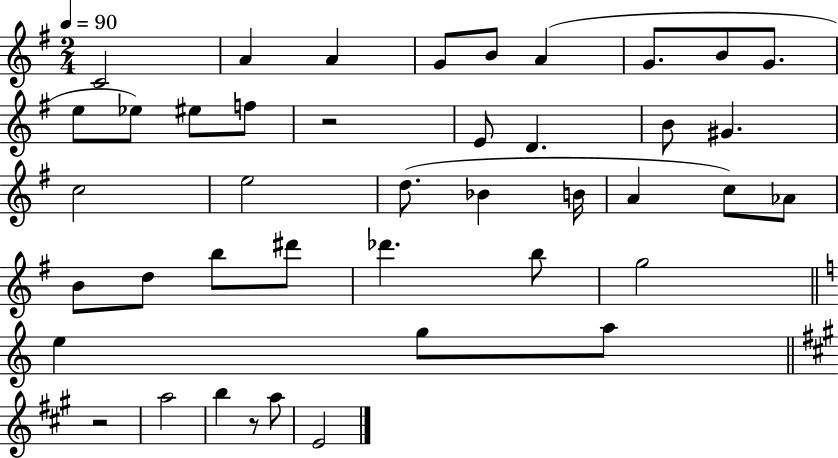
C4/h A4/q A4/q G4/e B4/e A4/q G4/e. B4/e G4/e. E5/e Eb5/e E#5/e F5/e R/h E4/e D4/q. B4/e G#4/q. C5/h E5/h D5/e. Bb4/q B4/s A4/q C5/e Ab4/e B4/e D5/e B5/e D#6/e Db6/q. B5/e G5/h E5/q G5/e A5/e R/h A5/h B5/q R/e A5/e E4/h